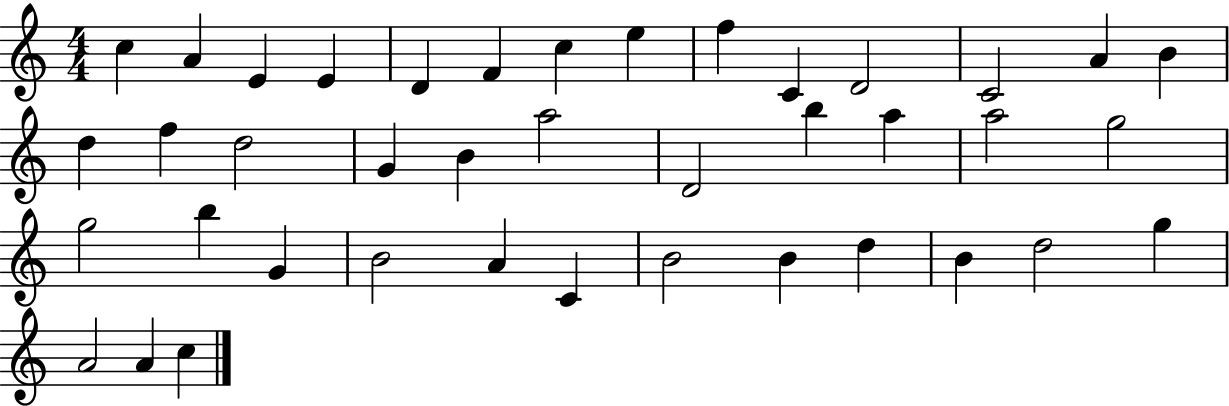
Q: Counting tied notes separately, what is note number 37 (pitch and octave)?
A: G5